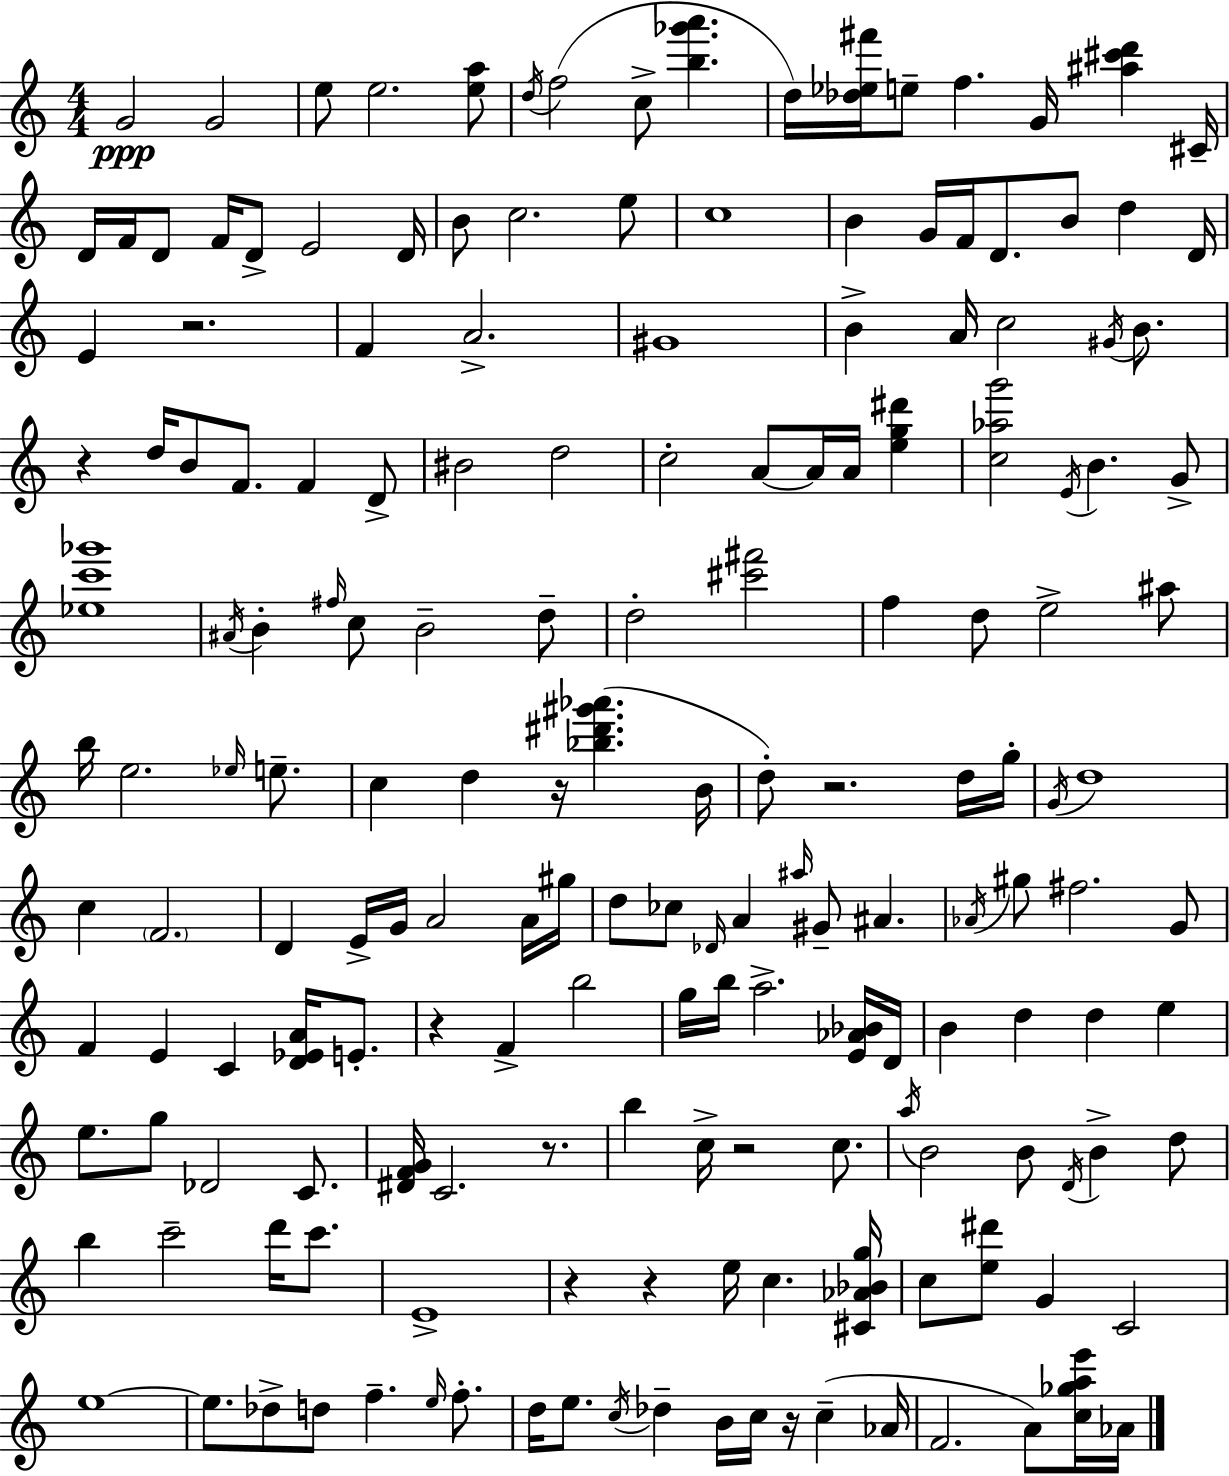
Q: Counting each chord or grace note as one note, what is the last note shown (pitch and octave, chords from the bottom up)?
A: Ab4